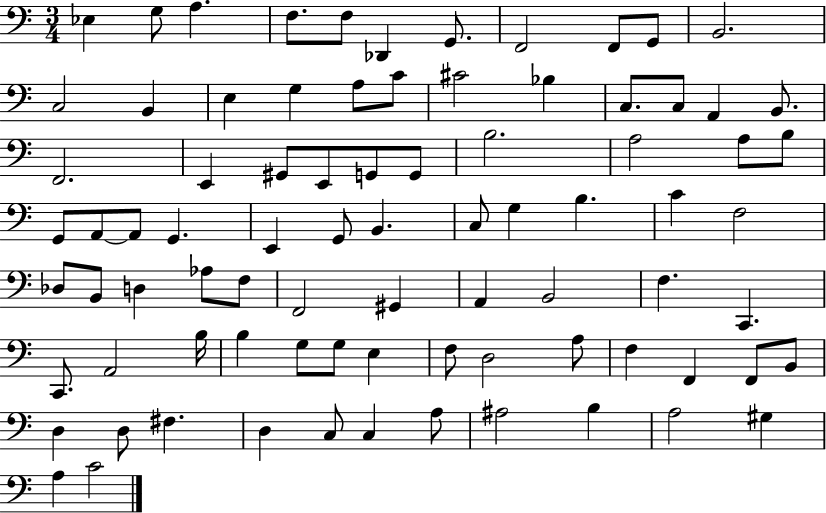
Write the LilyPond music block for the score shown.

{
  \clef bass
  \numericTimeSignature
  \time 3/4
  \key c \major
  ees4 g8 a4. | f8. f8 des,4 g,8. | f,2 f,8 g,8 | b,2. | \break c2 b,4 | e4 g4 a8 c'8 | cis'2 bes4 | c8. c8 a,4 b,8. | \break f,2. | e,4 gis,8 e,8 g,8 g,8 | b2. | a2 a8 b8 | \break g,8 a,8~ a,8 g,4. | e,4 g,8 b,4. | c8 g4 b4. | c'4 f2 | \break des8 b,8 d4 aes8 f8 | f,2 gis,4 | a,4 b,2 | f4. c,4. | \break c,8. a,2 b16 | b4 g8 g8 e4 | f8 d2 a8 | f4 f,4 f,8 b,8 | \break d4 d8 fis4. | d4 c8 c4 a8 | ais2 b4 | a2 gis4 | \break a4 c'2 | \bar "|."
}